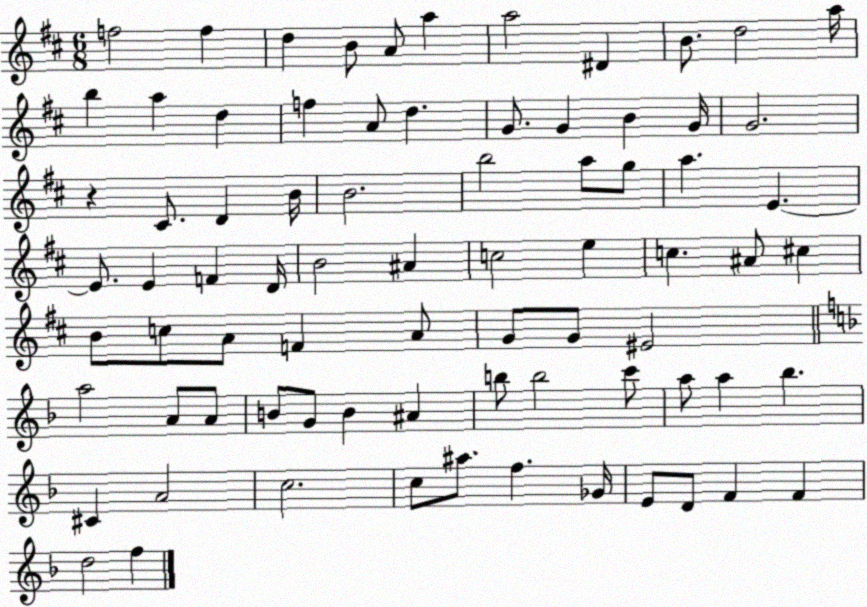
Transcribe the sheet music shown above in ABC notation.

X:1
T:
M:6/8
L:1/8
K:D
=f4 =f2 | d2 B A a2 | a4 ^D2 | B3/2 d4 a/2 |
b2 a2 d2 | =f2 A d3 | G3/2 G2 B2 G/2 | G6 |
z2 C3/2 D2 B/2 | B6 | b4 a g | a3 E3- |
E3/2 E2 =F2 D/2 | B4 ^A2 | =c4 e2 | =c3 ^A ^c2 |
B =c A =F2 A | G G ^E4 ||
K:Dm
a4 A A | =B G =B2 ^A2 | =b =b4 c' | a a2 b3 |
^C2 A4 | c6 | c ^a3/2 f3 _G/2 | E D F2 F2 |
d4 f2 |]